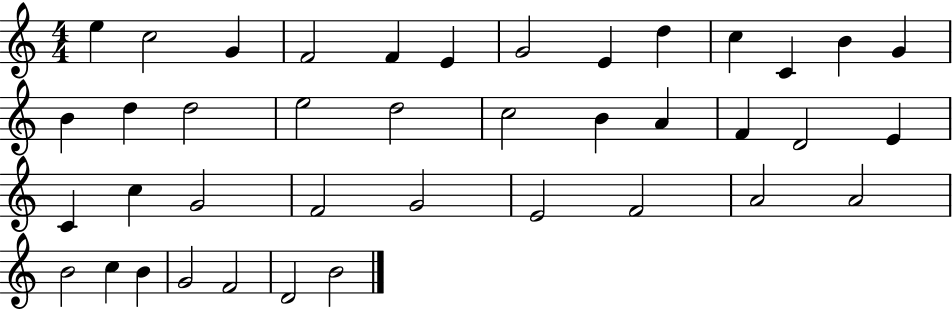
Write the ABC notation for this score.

X:1
T:
M:4/4
L:1/8
K:C
e2 c4 G2 | F4 F2 E2 | G4 E2 d2 | c2 C2 B2 G2 |
B2 d2 d4 | e4 d4 | c4 B2 A2 | F2 D4 E2 |
C2 c2 G4 | F4 G4 | E4 F4 | A4 A4 |
B4 c2 B2 | G4 F4 | D4 B4 |]